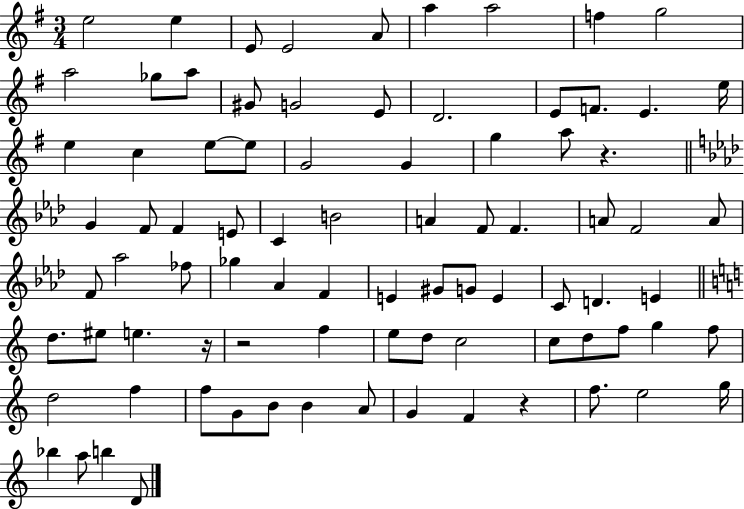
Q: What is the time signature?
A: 3/4